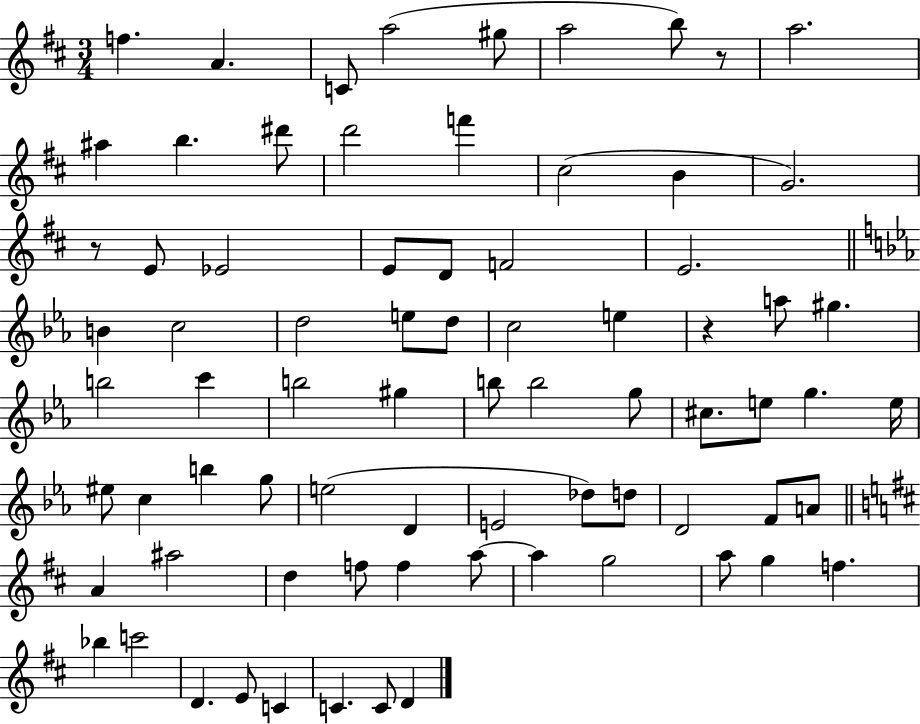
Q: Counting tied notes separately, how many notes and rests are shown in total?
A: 76